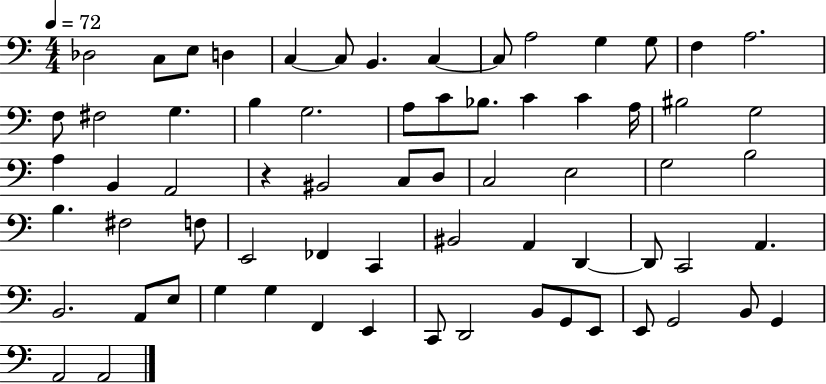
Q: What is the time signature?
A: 4/4